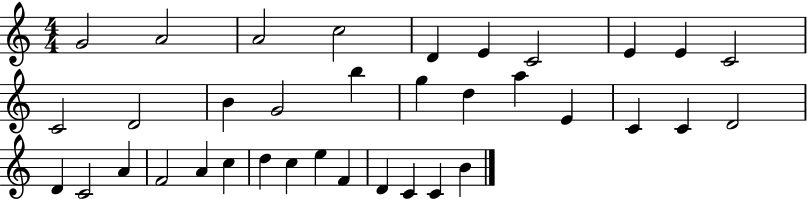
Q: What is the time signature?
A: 4/4